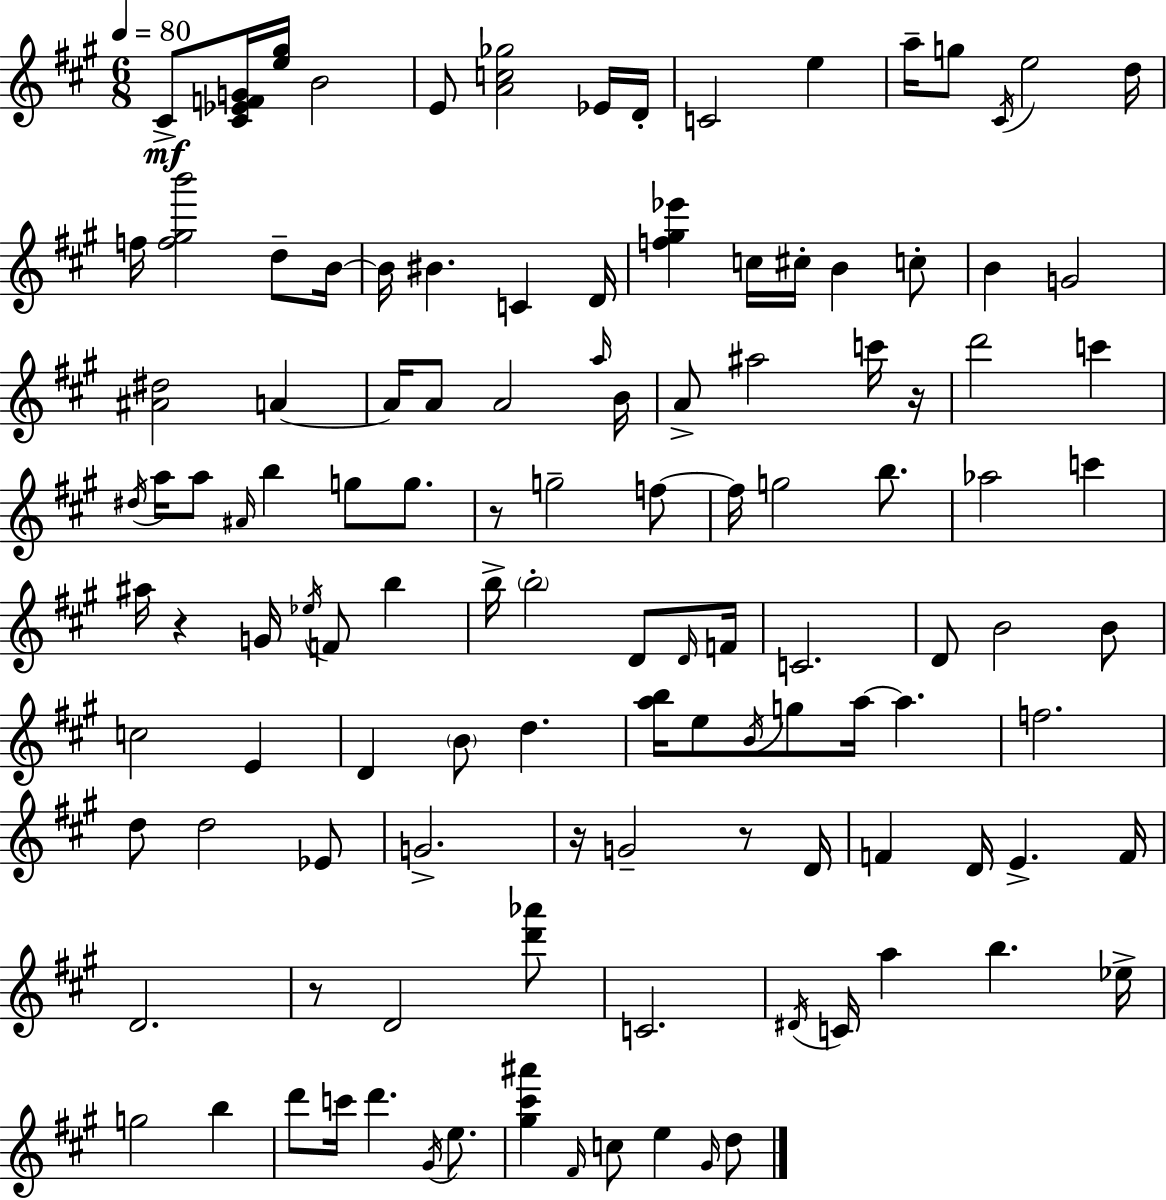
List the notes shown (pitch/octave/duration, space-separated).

C#4/e [C#4,Eb4,F4,G4]/s [E5,G#5]/s B4/h E4/e [A4,C5,Gb5]/h Eb4/s D4/s C4/h E5/q A5/s G5/e {C#4/s} E5/h D5/s F5/s [F5,G#5,B6]/h D5/e B4/s B4/s B#4/q. C4/q D4/s [F5,G#5,Eb6]/q C5/s C#5/s B4/q C5/e B4/q G4/h [A#4,D#5]/h A4/q A4/s A4/e A4/h {A5/s} B4/s A4/e A#5/h C6/s R/s D6/h C6/q {D#5/s} A5/s A5/e {A#4/s} B5/q G5/e G5/e. R/e G5/h F5/e F5/s G5/h B5/e. Ab5/h C6/q A#5/s R/q G4/s {Eb5/s} F4/e B5/q B5/s B5/h D4/e {D4/s} F4/s C4/h. D4/e B4/h B4/e C5/h E4/q D4/q B4/e D5/q. [A5,B5]/s E5/e {B4/s} G5/e A5/s A5/q. F5/h. D5/e D5/h Eb4/e G4/h. R/s G4/h R/e D4/s F4/q D4/s E4/q. F4/s D4/h. R/e D4/h [D6,Ab6]/e C4/h. {D#4/s} C4/s A5/q B5/q. Eb5/s G5/h B5/q D6/e C6/s D6/q. {G#4/s} E5/e. [G#5,C#6,A#6]/q {F#4/s} C5/e E5/q {G#4/s} D5/e